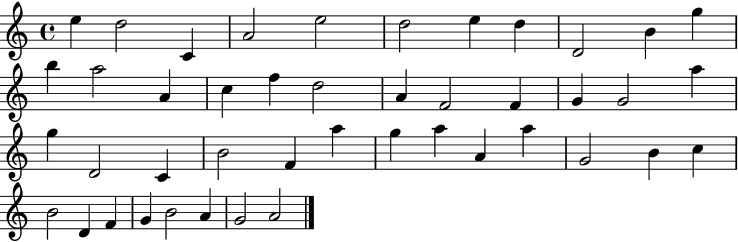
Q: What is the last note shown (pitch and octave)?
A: A4